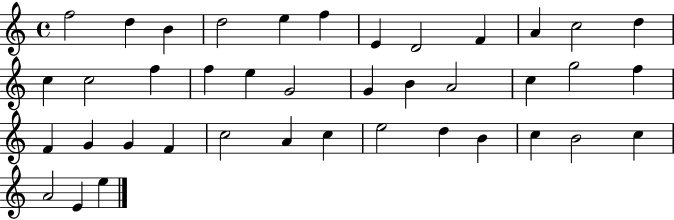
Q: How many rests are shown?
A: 0